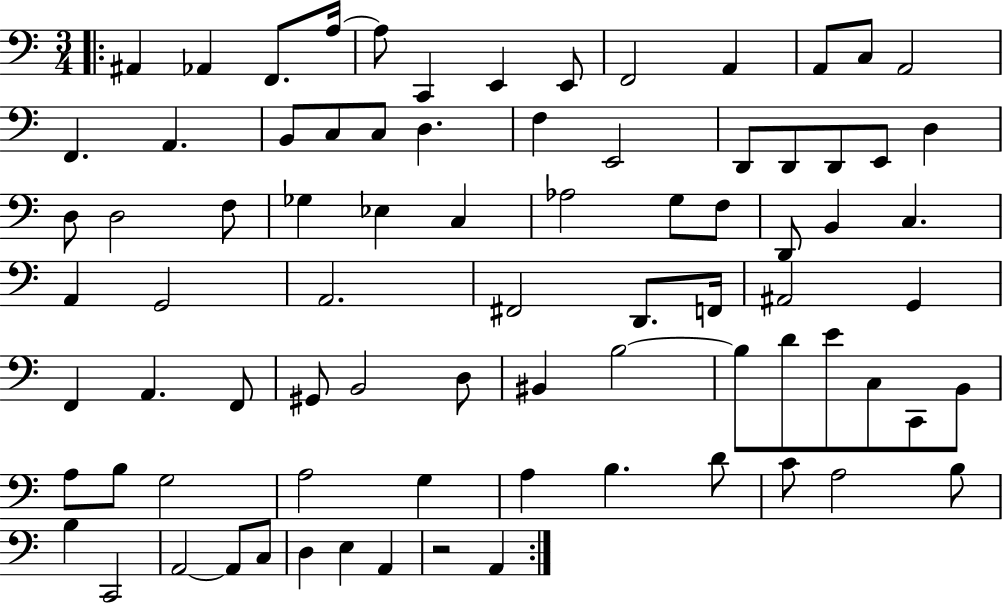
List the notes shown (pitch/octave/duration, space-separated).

A#2/q Ab2/q F2/e. A3/s A3/e C2/q E2/q E2/e F2/h A2/q A2/e C3/e A2/h F2/q. A2/q. B2/e C3/e C3/e D3/q. F3/q E2/h D2/e D2/e D2/e E2/e D3/q D3/e D3/h F3/e Gb3/q Eb3/q C3/q Ab3/h G3/e F3/e D2/e B2/q C3/q. A2/q G2/h A2/h. F#2/h D2/e. F2/s A#2/h G2/q F2/q A2/q. F2/e G#2/e B2/h D3/e B#2/q B3/h B3/e D4/e E4/e C3/e C2/e B2/e A3/e B3/e G3/h A3/h G3/q A3/q B3/q. D4/e C4/e A3/h B3/e B3/q C2/h A2/h A2/e C3/e D3/q E3/q A2/q R/h A2/q